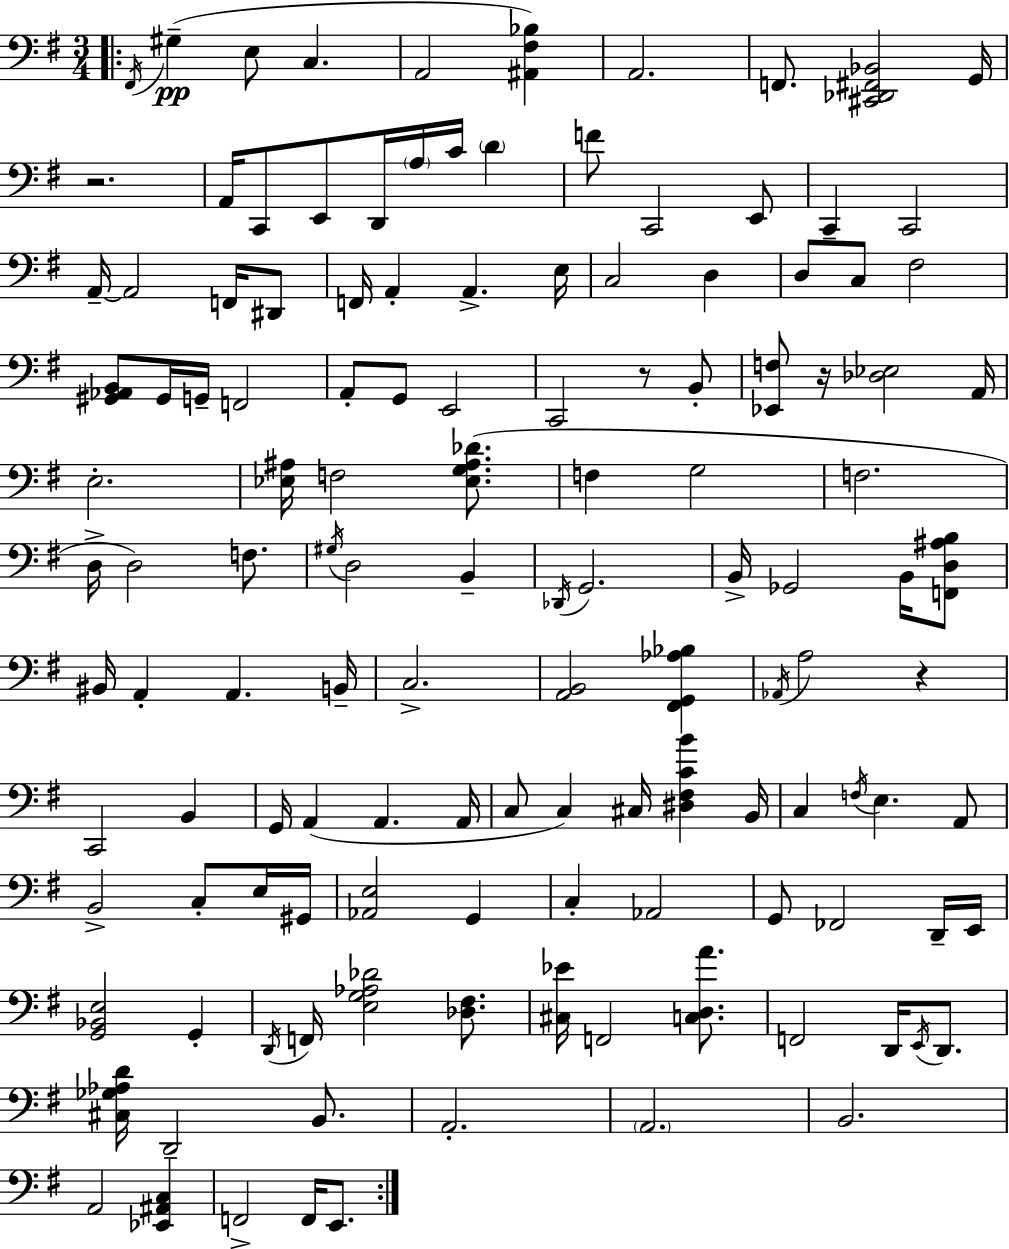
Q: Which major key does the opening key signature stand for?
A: G major